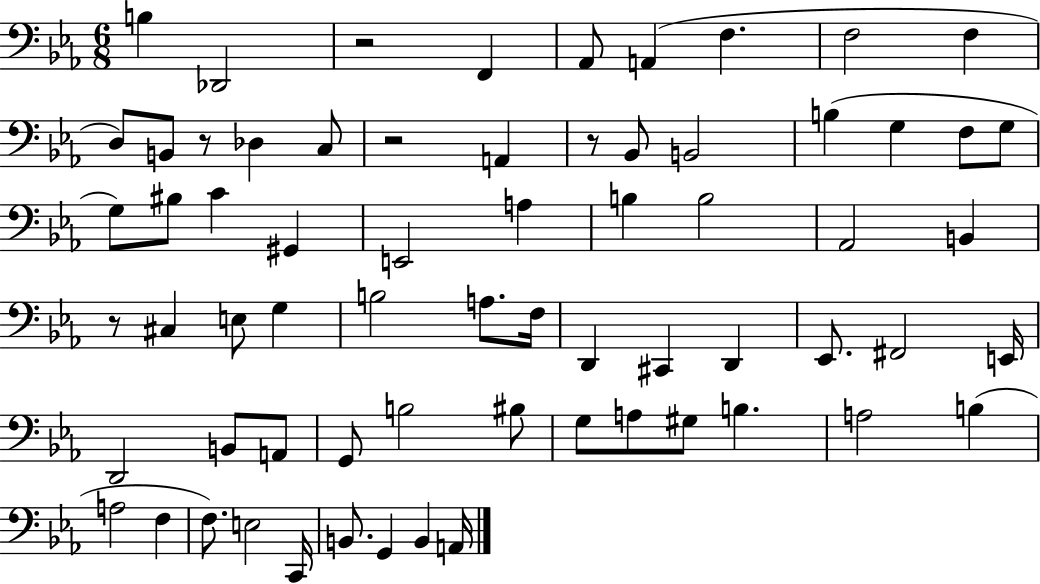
X:1
T:
M:6/8
L:1/8
K:Eb clef=bass
=B,2 _D,,4 | z4 F,,2 | A,, (=A,,2 F,3 | F,4 F,2 |
D,) =B,, z _D,2 C, | z4 =A,,2 | z B,, =B,,4 | (=B,2 G,2 F, G, |
G,) ^B, C2 ^G,,2 | =E,,4 =A,2 | =B,2 =B,4 | A,,4 =B,,2 |
z ^C,2 =E, G,2 | =B,4 =A,3/2 F,/2 | D,,2 ^C,,2 D,,2 | E,,3/2 ^F,,4 =E,,/2 |
D,,4 =B,, =A,, | G,, =B,4 ^B, | G, =A, ^G, =B,3 | =A,4 (=B,2 |
=A,4 F,2 | F,3/2) =E,4 C,,/2 | =B,,3/2 G,,2 =B,,2 =A,,/2 |]